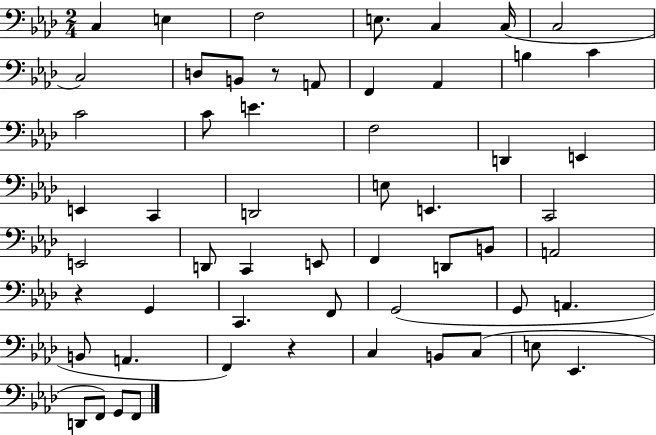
{
  \clef bass
  \numericTimeSignature
  \time 2/4
  \key aes \major
  c4 e4 | f2 | e8. c4 c16( | c2 | \break c2) | d8 b,8 r8 a,8 | f,4 aes,4 | b4 c'4 | \break c'2 | c'8 e'4. | f2 | d,4 e,4 | \break e,4 c,4 | d,2 | e8 e,4. | c,2 | \break e,2 | d,8 c,4 e,8 | f,4 d,8 b,8 | a,2 | \break r4 g,4 | c,4. f,8 | g,2( | g,8 a,4. | \break b,8 a,4. | f,4) r4 | c4 b,8 c8( | e8 ees,4. | \break d,8 f,8) g,8 f,8 | \bar "|."
}